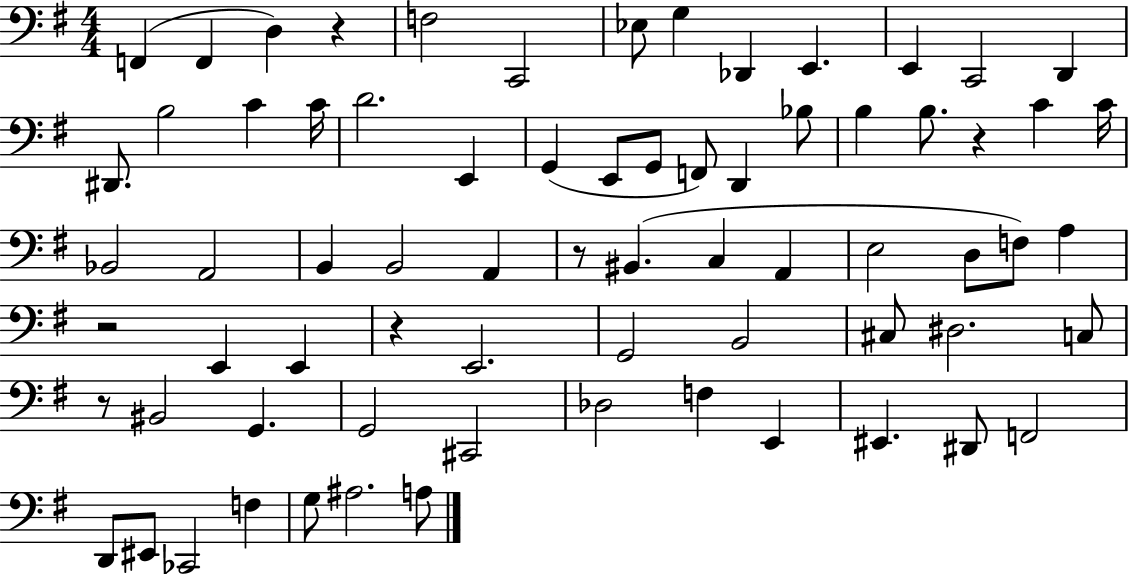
X:1
T:
M:4/4
L:1/8
K:G clef=bass
(=F,,2 =F,,2 D,2) z2 | =F,4 C,,4 | _E, G,2 _D,,2 =E,,3 | E,,2 C,,4 D,,2 |
^D,,3/2 B,4 C2 C/2 | D6 E,,2 | (G,,2 E,, G,, =F,,) D,,2 _B, | B,2 B,3/2 z2 C2 C/2 |
_B,,4 A,,4 | B,,2 B,,4 A,,2 | z (^B,,3 C,2 A,,2 | E,4 D, =F,) A,2 |
z4 E,,2 E,,2 | z2 E,,6 | G,,4 B,,4 | ^C, ^D,6 =C, |
z ^B,,4 G,,3 | G,,4 ^C,,4 | _D,4 =F,2 E,,2 | ^E,,3 ^D,, =F,,4 |
D,, ^E,, _C,,4 =F,2 | G, ^A,6 =A, |]